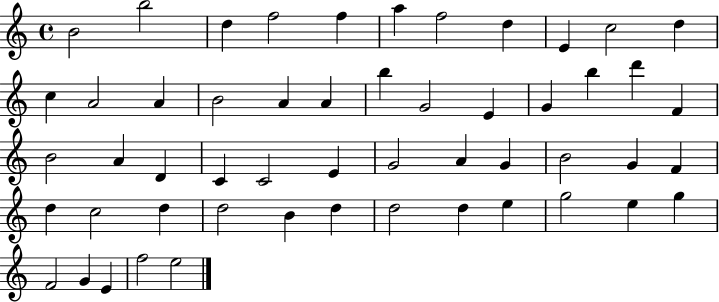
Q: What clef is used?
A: treble